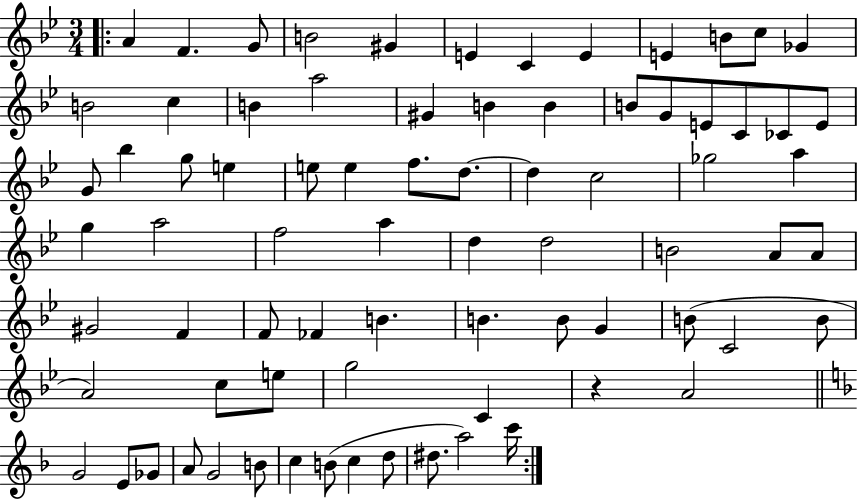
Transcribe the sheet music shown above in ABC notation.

X:1
T:
M:3/4
L:1/8
K:Bb
|: A2 F3 G | =B4 ^G2 | =E2 C2 =E2 | =E2 =B c _G2 |
=B4 c2 | =B2 a4 | ^G2 =B2 =B2 | =B G =E C _C =E |
G b2 g =e2 | =e =e2 f3/2 d3/2- | d2 c4 | _g4 a2 |
g2 a4 | f4 a2 | d2 d4 | =B4 A A |
^G4 F2 | F _F2 =B3 | =B3 =B G2 | (=B C4 =B |
A4) c =e | g4 C2 | z2 A4 ||
K:F
G4 E _G | A G4 =B | c2 (=B c2 d | ^d3/2 a4) c'/2 :|